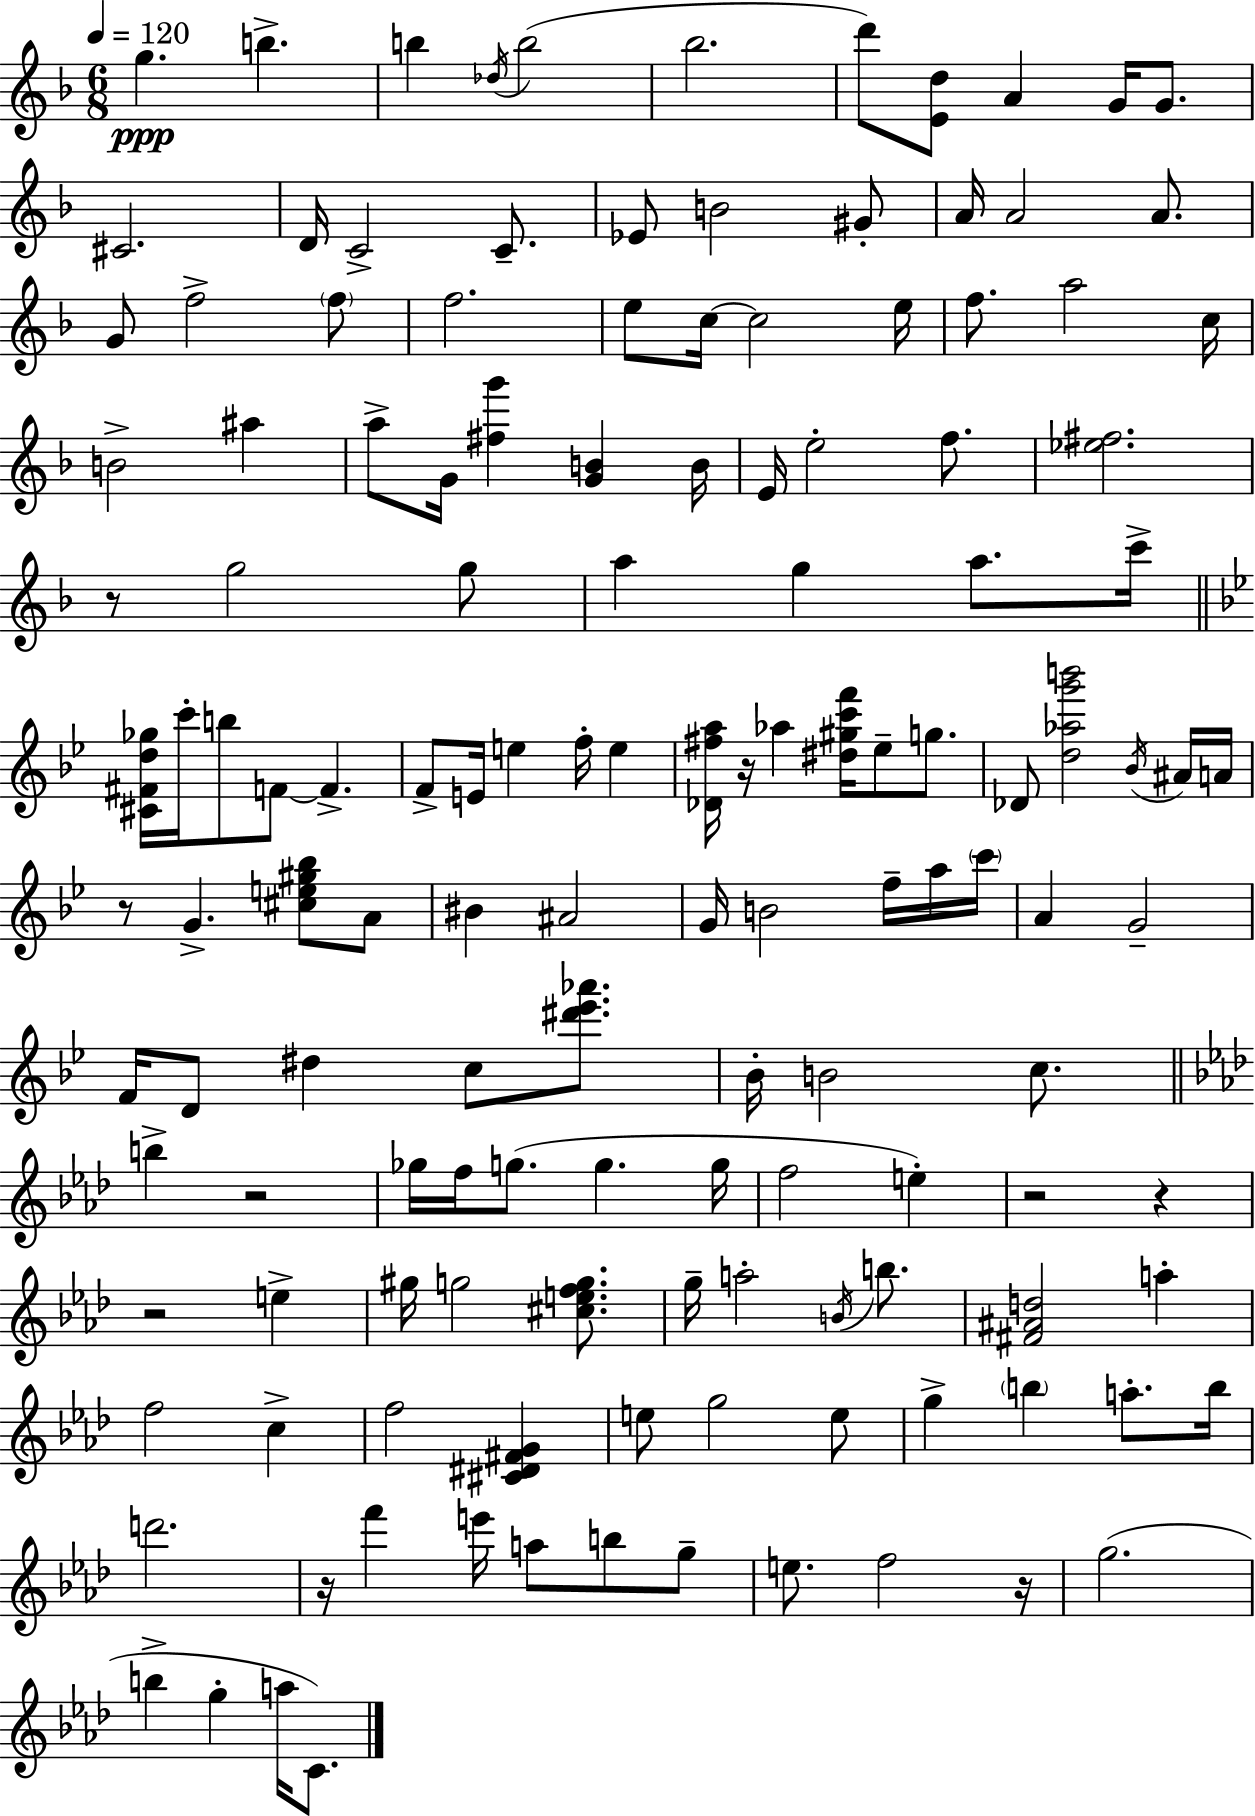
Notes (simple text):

G5/q. B5/q. B5/q {Db5/s} B5/h Bb5/h. D6/e [E4,D5]/e A4/q G4/s G4/e. C#4/h. D4/s C4/h C4/e. Eb4/e B4/h G#4/e A4/s A4/h A4/e. G4/e F5/h F5/e F5/h. E5/e C5/s C5/h E5/s F5/e. A5/h C5/s B4/h A#5/q A5/e G4/s [F#5,G6]/q [G4,B4]/q B4/s E4/s E5/h F5/e. [Eb5,F#5]/h. R/e G5/h G5/e A5/q G5/q A5/e. C6/s [C#4,F#4,D5,Gb5]/s C6/s B5/e F4/e F4/q. F4/e E4/s E5/q F5/s E5/q [Db4,F#5,A5]/s R/s Ab5/q [D#5,G#5,C6,F6]/s Eb5/e G5/e. Db4/e [D5,Ab5,G6,B6]/h {Bb4/s} A#4/s A4/s R/e G4/q. [C#5,E5,G#5,Bb5]/e A4/e B#4/q A#4/h G4/s B4/h F5/s A5/s C6/s A4/q G4/h F4/s D4/e D#5/q C5/e [D#6,Eb6,Ab6]/e. Bb4/s B4/h C5/e. B5/q R/h Gb5/s F5/s G5/e. G5/q. G5/s F5/h E5/q R/h R/q R/h E5/q G#5/s G5/h [C#5,E5,F5,G5]/e. G5/s A5/h {B4/s} B5/e. [F#4,A#4,D5]/h A5/q F5/h C5/q F5/h [C#4,D#4,F#4,G4]/q E5/e G5/h E5/e G5/q B5/q A5/e. B5/s D6/h. R/s F6/q E6/s A5/e B5/e G5/e E5/e. F5/h R/s G5/h. B5/q G5/q A5/s C4/e.